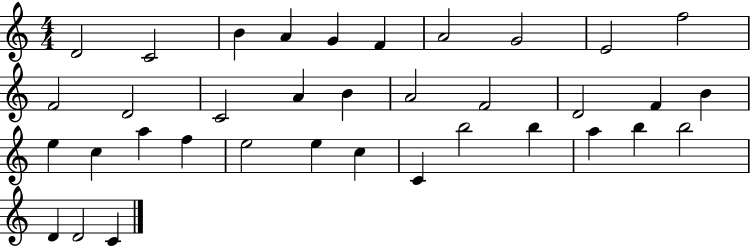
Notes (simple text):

D4/h C4/h B4/q A4/q G4/q F4/q A4/h G4/h E4/h F5/h F4/h D4/h C4/h A4/q B4/q A4/h F4/h D4/h F4/q B4/q E5/q C5/q A5/q F5/q E5/h E5/q C5/q C4/q B5/h B5/q A5/q B5/q B5/h D4/q D4/h C4/q